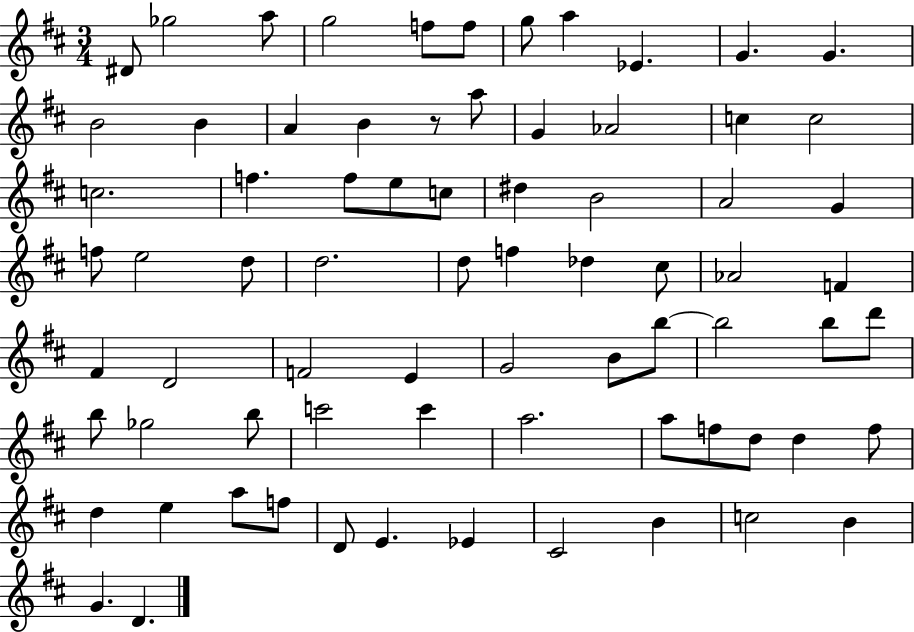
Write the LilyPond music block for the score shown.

{
  \clef treble
  \numericTimeSignature
  \time 3/4
  \key d \major
  dis'8 ges''2 a''8 | g''2 f''8 f''8 | g''8 a''4 ees'4. | g'4. g'4. | \break b'2 b'4 | a'4 b'4 r8 a''8 | g'4 aes'2 | c''4 c''2 | \break c''2. | f''4. f''8 e''8 c''8 | dis''4 b'2 | a'2 g'4 | \break f''8 e''2 d''8 | d''2. | d''8 f''4 des''4 cis''8 | aes'2 f'4 | \break fis'4 d'2 | f'2 e'4 | g'2 b'8 b''8~ | b''2 b''8 d'''8 | \break b''8 ges''2 b''8 | c'''2 c'''4 | a''2. | a''8 f''8 d''8 d''4 f''8 | \break d''4 e''4 a''8 f''8 | d'8 e'4. ees'4 | cis'2 b'4 | c''2 b'4 | \break g'4. d'4. | \bar "|."
}